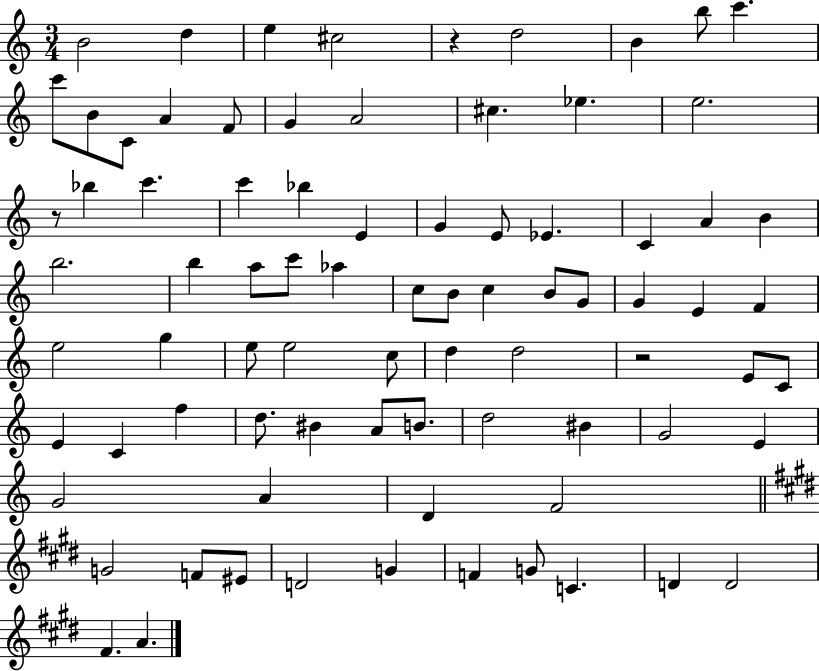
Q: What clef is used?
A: treble